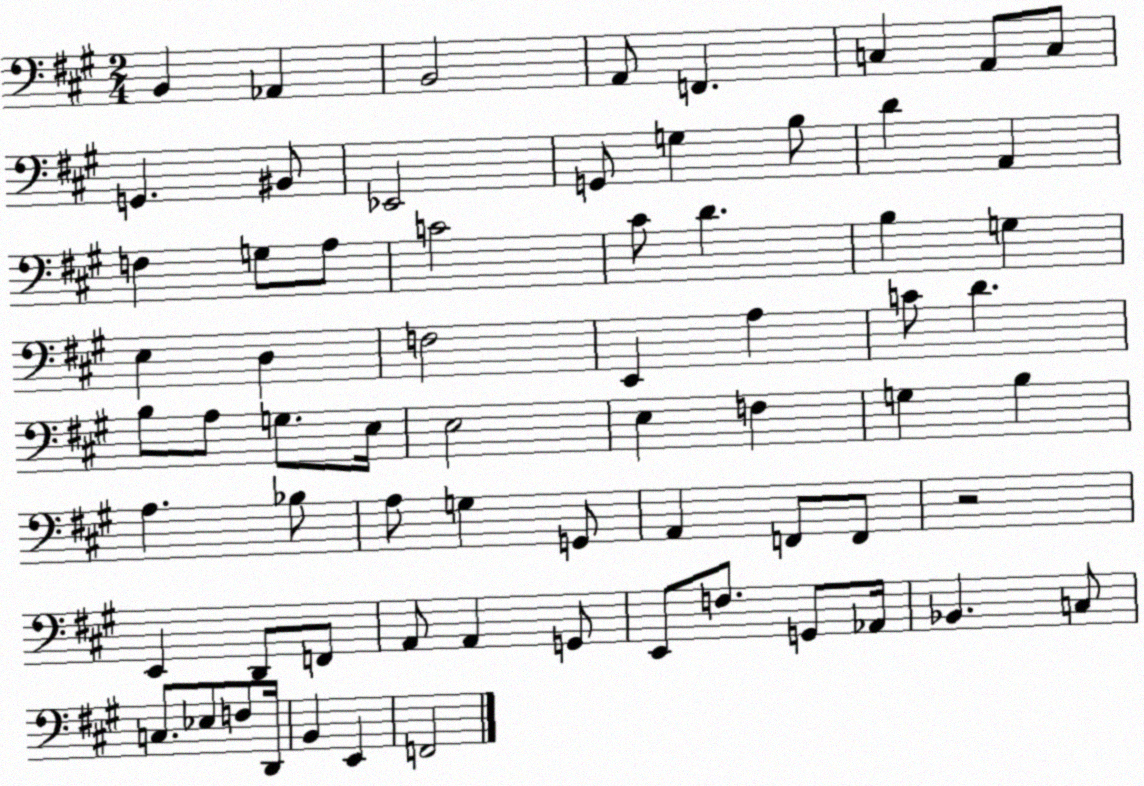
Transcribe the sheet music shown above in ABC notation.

X:1
T:
M:2/4
L:1/8
K:A clef=bass
B,,2 _A,,2 | B,,4 | A,, =F,,3 | =C,2 A,, =C, |
=G,,3 ^B,, | _E,,4 | =G,, =G,2 B, | D2 A,,2 |
=F,2 =G, A, | =C4 | C D3 | B,2 =G,2 |
E,2 D,2 | =F,4 | E,,2 A,2 | =C D3 |
B, A, =G,3/2 E,/2 | E,4 | E,2 =F,2 | =G,2 B,2 |
A,3 _B, | A, =G,2 =G,, | A,,2 =F,, =F,, | z4 |
E,,2 D,, =F,, | A,, A,,2 =G,, | E,, =F,3/2 =G,, _A,,/2 | _B,,3 =C, |
=C,3/2 _E, =F, D,,/2 | B,,2 E,,2 | =F,,4 |]